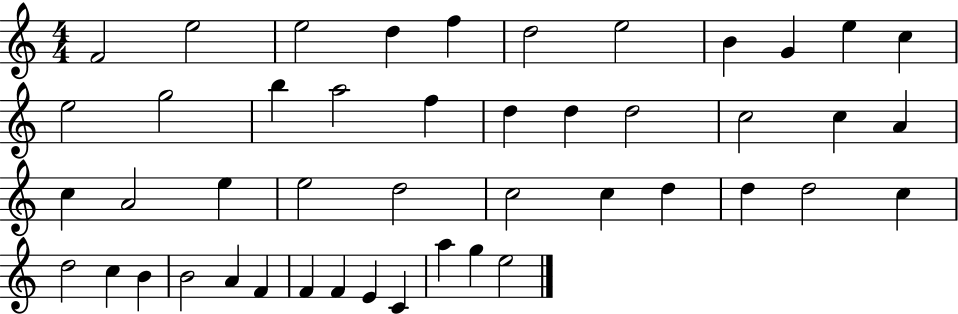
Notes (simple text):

F4/h E5/h E5/h D5/q F5/q D5/h E5/h B4/q G4/q E5/q C5/q E5/h G5/h B5/q A5/h F5/q D5/q D5/q D5/h C5/h C5/q A4/q C5/q A4/h E5/q E5/h D5/h C5/h C5/q D5/q D5/q D5/h C5/q D5/h C5/q B4/q B4/h A4/q F4/q F4/q F4/q E4/q C4/q A5/q G5/q E5/h